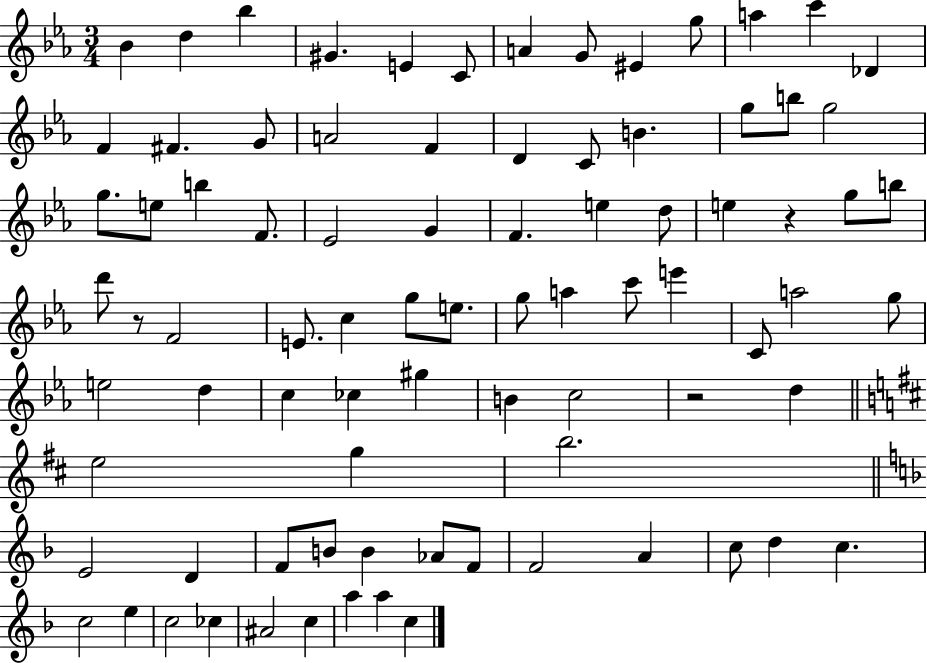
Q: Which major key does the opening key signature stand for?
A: Eb major